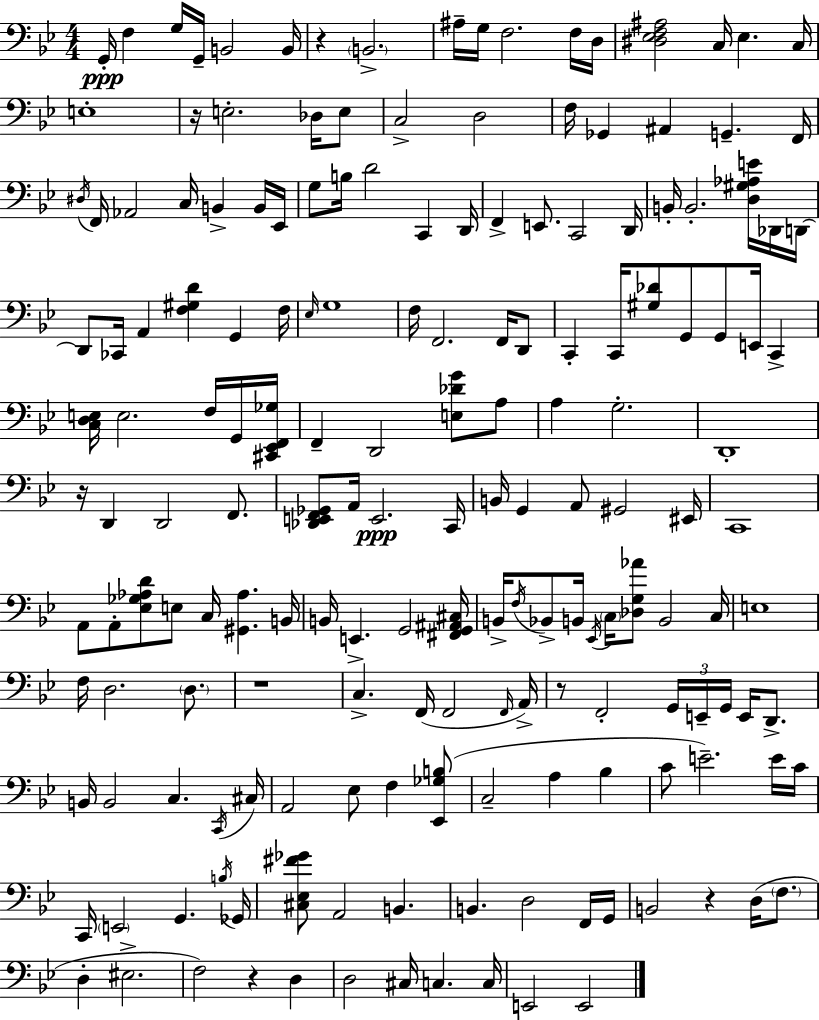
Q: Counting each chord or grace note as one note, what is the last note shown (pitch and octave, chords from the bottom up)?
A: E2